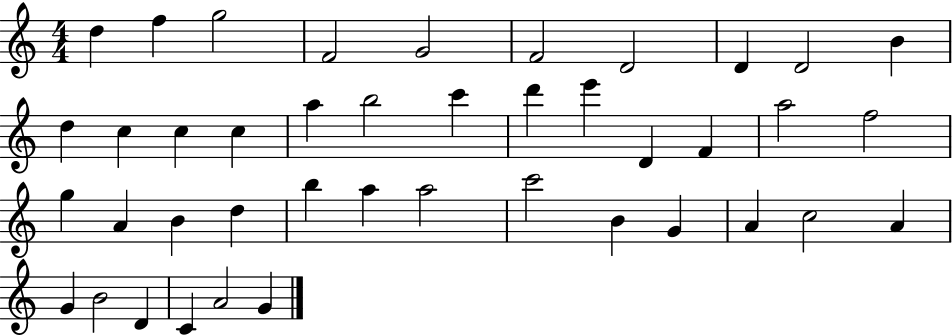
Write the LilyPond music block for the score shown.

{
  \clef treble
  \numericTimeSignature
  \time 4/4
  \key c \major
  d''4 f''4 g''2 | f'2 g'2 | f'2 d'2 | d'4 d'2 b'4 | \break d''4 c''4 c''4 c''4 | a''4 b''2 c'''4 | d'''4 e'''4 d'4 f'4 | a''2 f''2 | \break g''4 a'4 b'4 d''4 | b''4 a''4 a''2 | c'''2 b'4 g'4 | a'4 c''2 a'4 | \break g'4 b'2 d'4 | c'4 a'2 g'4 | \bar "|."
}